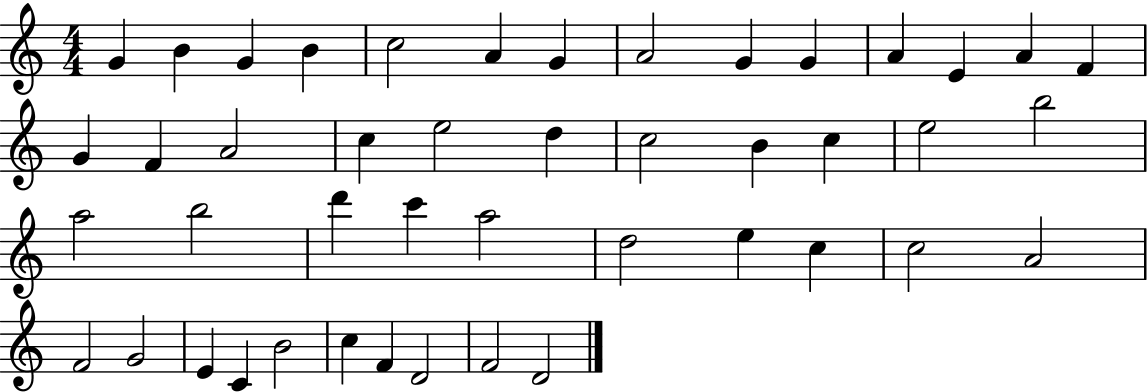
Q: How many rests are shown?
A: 0